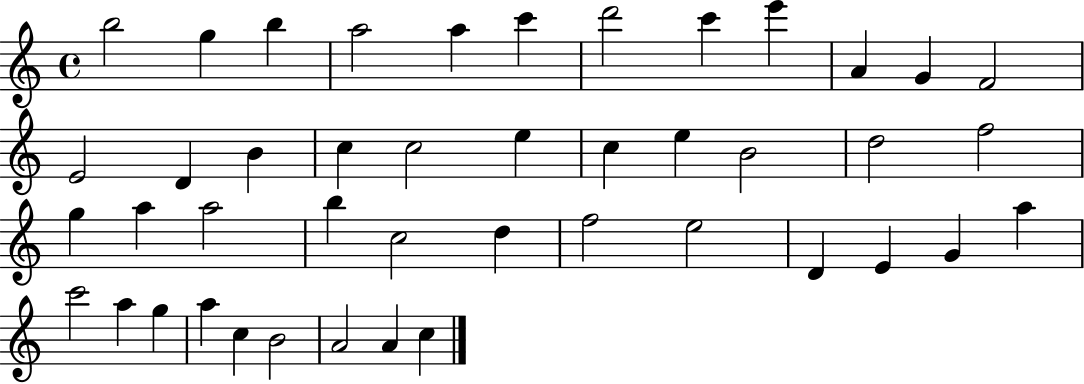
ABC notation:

X:1
T:
M:C
L:1/8
K:C
b4 g2 b2 | a4 a2 c'2 | d'4 c'2 e'2 | A2 G2 F4 |
E4 D2 B2 | c2 c4 e2 | c2 e2 B4 | d4 f4 |
g2 a2 a4 | b2 c4 d2 | f4 e4 | D2 E2 G2 a2 |
c'4 a2 g2 | a2 c2 B4 | A4 A2 c2 |]